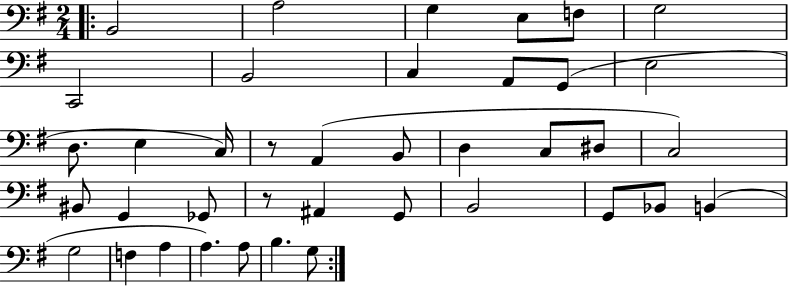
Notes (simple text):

B2/h A3/h G3/q E3/e F3/e G3/h C2/h B2/h C3/q A2/e G2/e E3/h D3/e. E3/q C3/s R/e A2/q B2/e D3/q C3/e D#3/e C3/h B#2/e G2/q Gb2/e R/e A#2/q G2/e B2/h G2/e Bb2/e B2/q G3/h F3/q A3/q A3/q. A3/e B3/q. G3/e